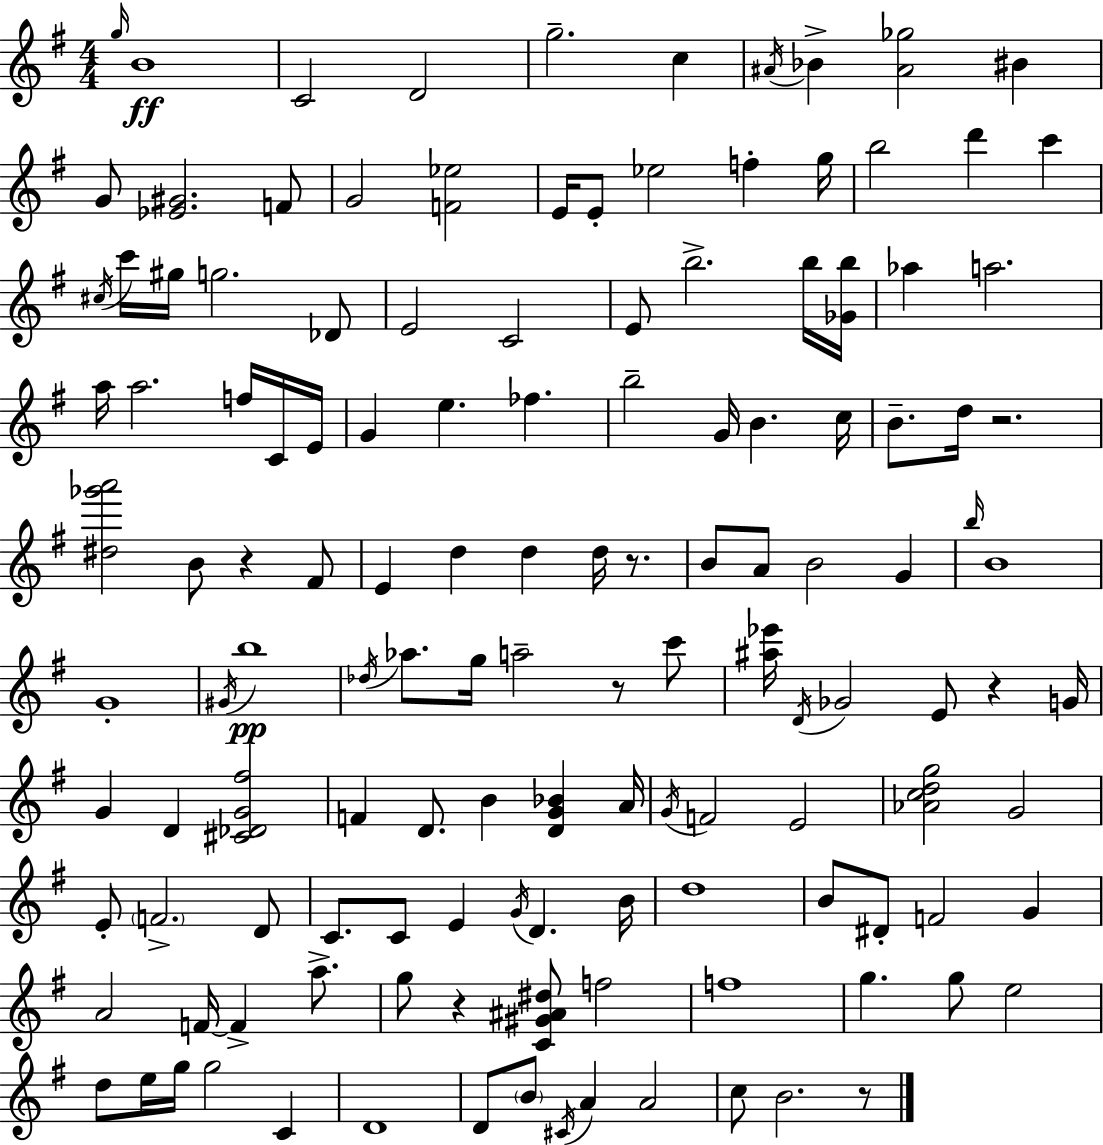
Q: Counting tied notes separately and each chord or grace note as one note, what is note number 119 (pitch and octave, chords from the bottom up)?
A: C4